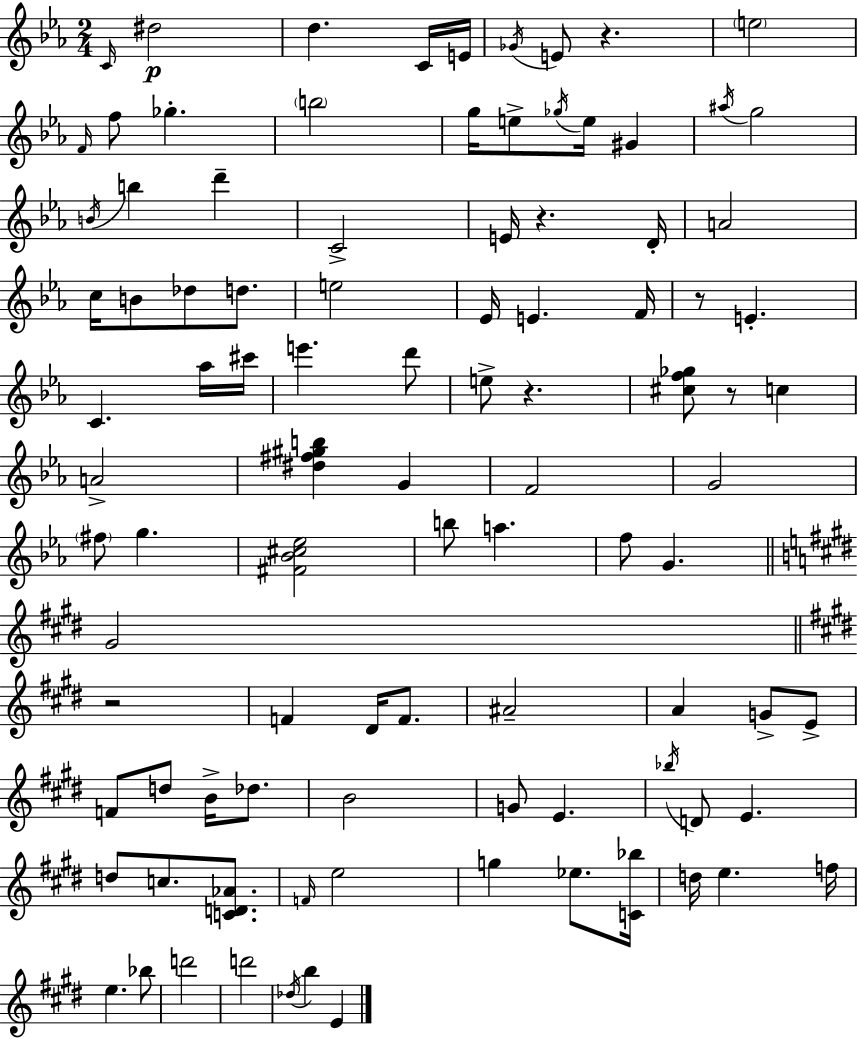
X:1
T:
M:2/4
L:1/8
K:Cm
{C/2} !p!^d4 | d3 C/2 =E/2 | {/_G/2} =E z3 | =e4 |
{F/2} f ._g3 | =b4 | g/2 !accent!=e {/_g/2} =e/2 ^G2 | {/^a/2} g4 |
{/=B/2} =b2 !tenuto!d'2 | !accent!C4 | =E/2 z3 .D/2 | =A4 |
c/2 =B _d =d3/2 | =e4 | E/2 =E3 F/2 | z .=E3 |
C3 a/2 ^c'/2 | =e'3 d' | !accent!=e z3 | [^cf_g] z =c2 |
!accent!=A4 | [^d^f^g=b]2 =G2 | F4 | G4 |
^f g3 | [^FB^ce]4 | =b =a3 | f G3 ||
K:E
G4 ||
K:E
z4 | =F2 D/2 =F3/2 | !tenuto!^A4 | A2 !accent!=G !accent!E |
=F =d !accent!B/2 _d3/2 | B4 | =G E3 | {/_b/2} =D E3 |
=d =c3/2 [=C=D_A]3/2 | {=F/2} e4 | =g2 _e3/2 [=C_b]/2 | =d/2 e3 =f/2 |
e3 _b | =d'4 | =d'4 | {/_d/2} b2 E2 |]